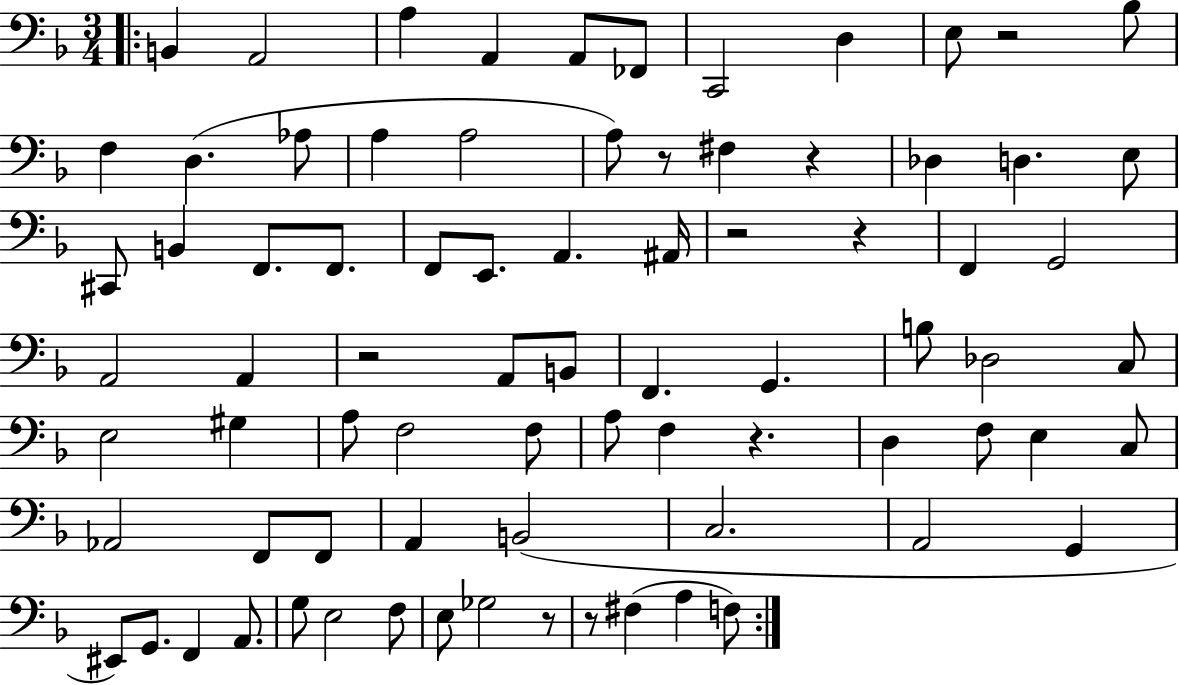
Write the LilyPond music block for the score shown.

{
  \clef bass
  \numericTimeSignature
  \time 3/4
  \key f \major
  \repeat volta 2 { \bar ".|:" b,4 a,2 | a4 a,4 a,8 fes,8 | c,2 d4 | e8 r2 bes8 | \break f4 d4.( aes8 | a4 a2 | a8) r8 fis4 r4 | des4 d4. e8 | \break cis,8 b,4 f,8. f,8. | f,8 e,8. a,4. ais,16 | r2 r4 | f,4 g,2 | \break a,2 a,4 | r2 a,8 b,8 | f,4. g,4. | b8 des2 c8 | \break e2 gis4 | a8 f2 f8 | a8 f4 r4. | d4 f8 e4 c8 | \break aes,2 f,8 f,8 | a,4 b,2( | c2. | a,2 g,4 | \break eis,8) g,8. f,4 a,8. | g8 e2 f8 | e8 ges2 r8 | r8 fis4( a4 f8) | \break }
}